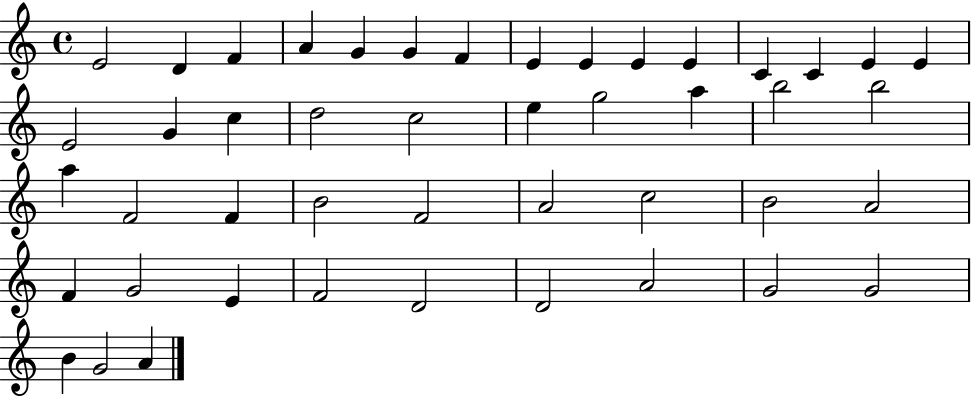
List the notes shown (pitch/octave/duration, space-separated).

E4/h D4/q F4/q A4/q G4/q G4/q F4/q E4/q E4/q E4/q E4/q C4/q C4/q E4/q E4/q E4/h G4/q C5/q D5/h C5/h E5/q G5/h A5/q B5/h B5/h A5/q F4/h F4/q B4/h F4/h A4/h C5/h B4/h A4/h F4/q G4/h E4/q F4/h D4/h D4/h A4/h G4/h G4/h B4/q G4/h A4/q